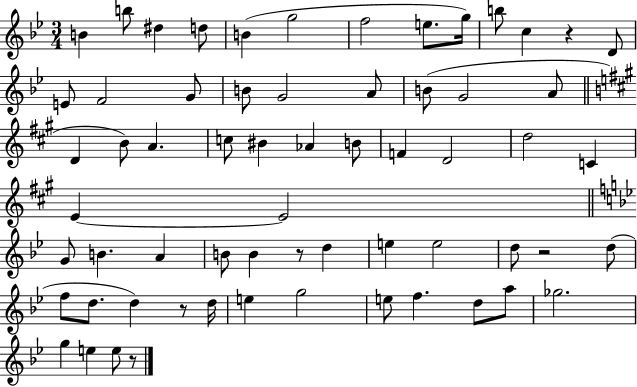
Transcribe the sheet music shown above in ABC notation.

X:1
T:
M:3/4
L:1/8
K:Bb
=B2 =b ^d2 =d | (=B2 g4 | f4 =e3/2 g/2) | =b c2 z2 D |
=E F4 G | =B G4 A | (=B G4 A ||
K:A
D2 B) A3 | =c ^B2 _A2 =B | =F2 D4 | d4 =C2 |
E2- E4 ||
K:Gm
G =B3 A2 | =B =B2 z d2 | =e2 =e4 | d z4 (d |
f d3/2 d2) z d/2 | =e2 g4 | =e f3 d a | _g6 |
g2 =e2 =e z |]